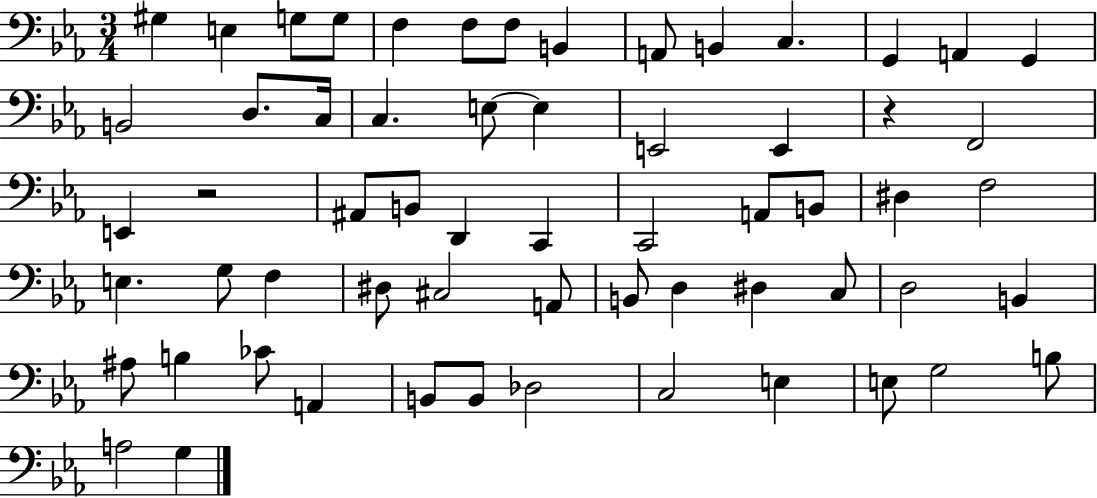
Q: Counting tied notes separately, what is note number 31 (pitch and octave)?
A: B2